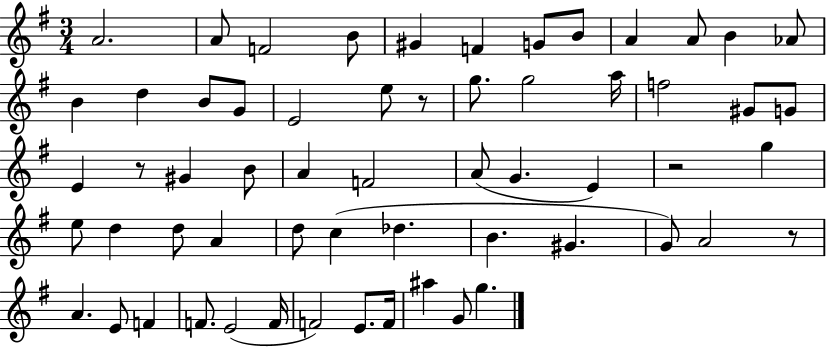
A4/h. A4/e F4/h B4/e G#4/q F4/q G4/e B4/e A4/q A4/e B4/q Ab4/e B4/q D5/q B4/e G4/e E4/h E5/e R/e G5/e. G5/h A5/s F5/h G#4/e G4/e E4/q R/e G#4/q B4/e A4/q F4/h A4/e G4/q. E4/q R/h G5/q E5/e D5/q D5/e A4/q D5/e C5/q Db5/q. B4/q. G#4/q. G4/e A4/h R/e A4/q. E4/e F4/q F4/e. E4/h F4/s F4/h E4/e. F4/s A#5/q G4/e G5/q.